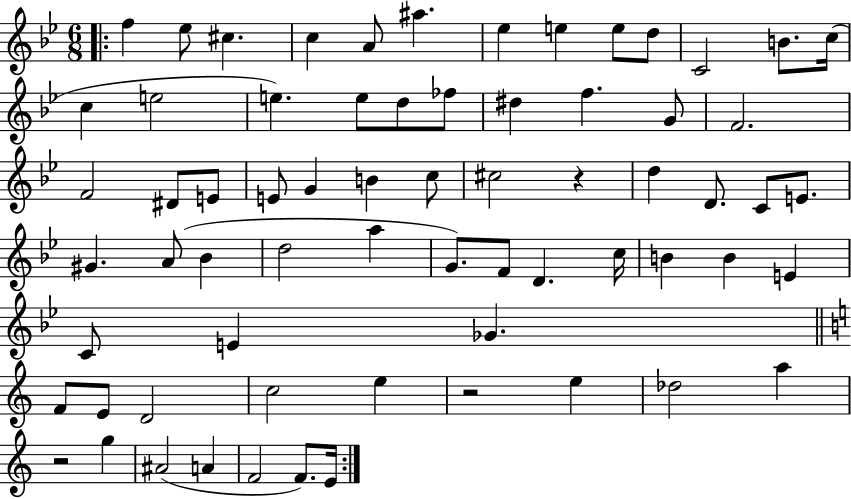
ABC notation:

X:1
T:
M:6/8
L:1/8
K:Bb
|: f2 e ^c3 | c2 A ^a3 | e2 =e2 =e d | C4 =B3/2 (c/2 |
c2 =e4 | =e3) =e d _f | ^d2 f3 G | F6 |
F4 ^D =E | =E G2 =B2 c | ^c4 z2 | d2 D3/2 C =E3/2 |
^G3 (A B2 | d4 a2 | G3/2) F D3 c/2 | =B2 =B2 =E2 |
C =E2 _G3 ||
K:C
F E D4 | c4 e2 | z4 e2 | _d4 a2 |
z4 g2 | (^A4 =A2 | F4 F3/2) E/2 :|